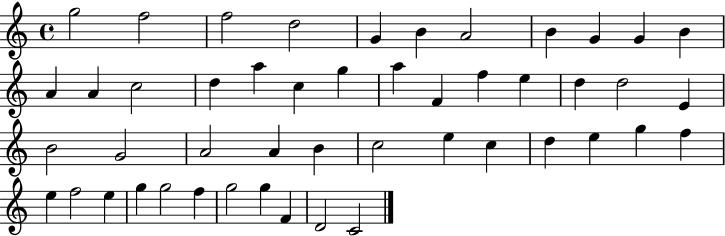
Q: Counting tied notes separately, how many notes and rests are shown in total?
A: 48